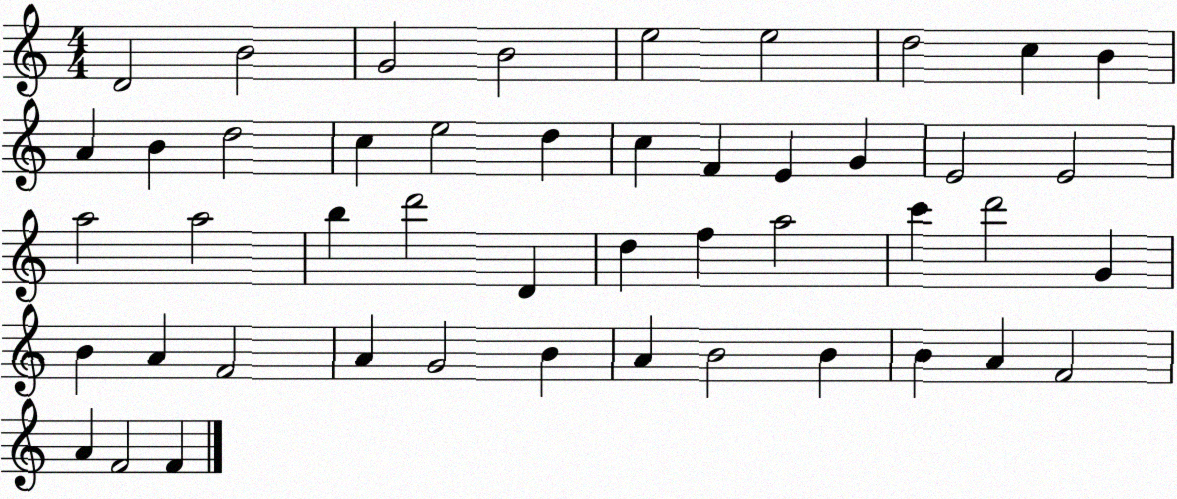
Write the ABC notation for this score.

X:1
T:
M:4/4
L:1/8
K:C
D4 B4 | G4 B4 | e4 e4 | d4 c2 B2 |
A2 B2 d4 | c2 e4 d2 | c2 F2 E2 G2 | E4 E4 |
a4 a4 | b2 d'4 D2 | d2 f2 a4 | c'2 d'4 G2 |
B2 A2 F4 | A2 G4 B2 | A2 B4 B2 | B2 A2 F4 |
A2 F4 F2 |]